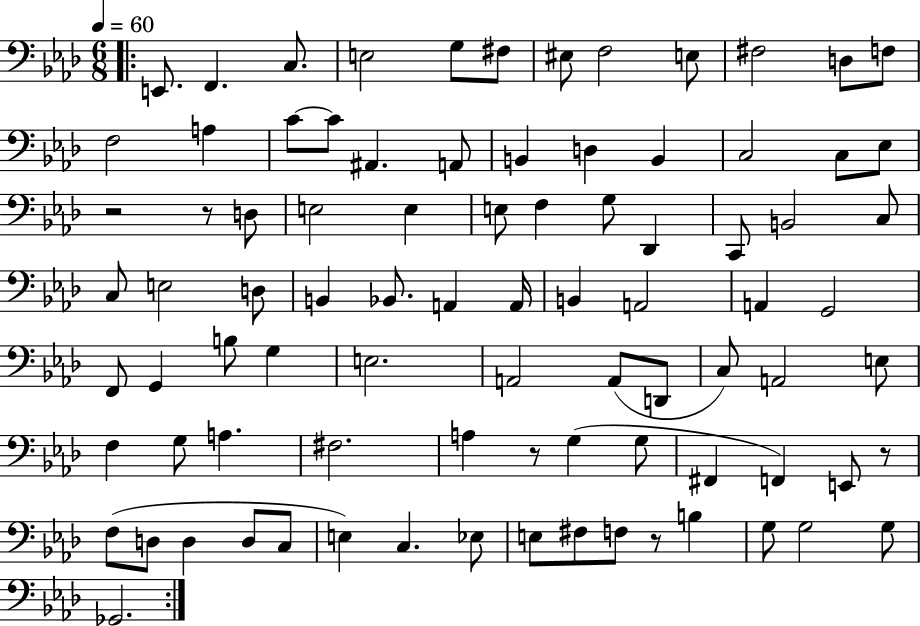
X:1
T:
M:6/8
L:1/8
Q:1/4=60
K:Ab clef=bass
|: =E,,3/2 F,,3 C,3/2 | =E,4 G, ^F, | ^E, F,4 =E, | ^F,4 =D, =F, |
F,4 =A,2 | C- C ^A,,3 =A,, | =B,,2 =D,2 =B,,2 | C,4 C, E, |
z4 z =D, | =E,4 =E,2 | =E, F,2 G, D,,2 | C,, =B,,4 C, |
C, =E,4 =D, | =B,,2 _B,,3/2 =A,,2 =A,,/2 | =B,,2 =A,,4 | =A,,2 G,,4 |
F,, G,,2 =B, G,2 | =E,6 | =A,,4 (=A,, =D,, | C,) =A,,4 =E, |
F,2 G, =A,3 | ^F,6 | =A,2 z (G,2 G, | ^F,,2 =F,,2) =E,, z |
(F, =D, =D,2 =D, C, | =E,2) C,3 _E, | =E, ^F, =F, z =B,2 | G, G,4 G, |
_G,,6 :|